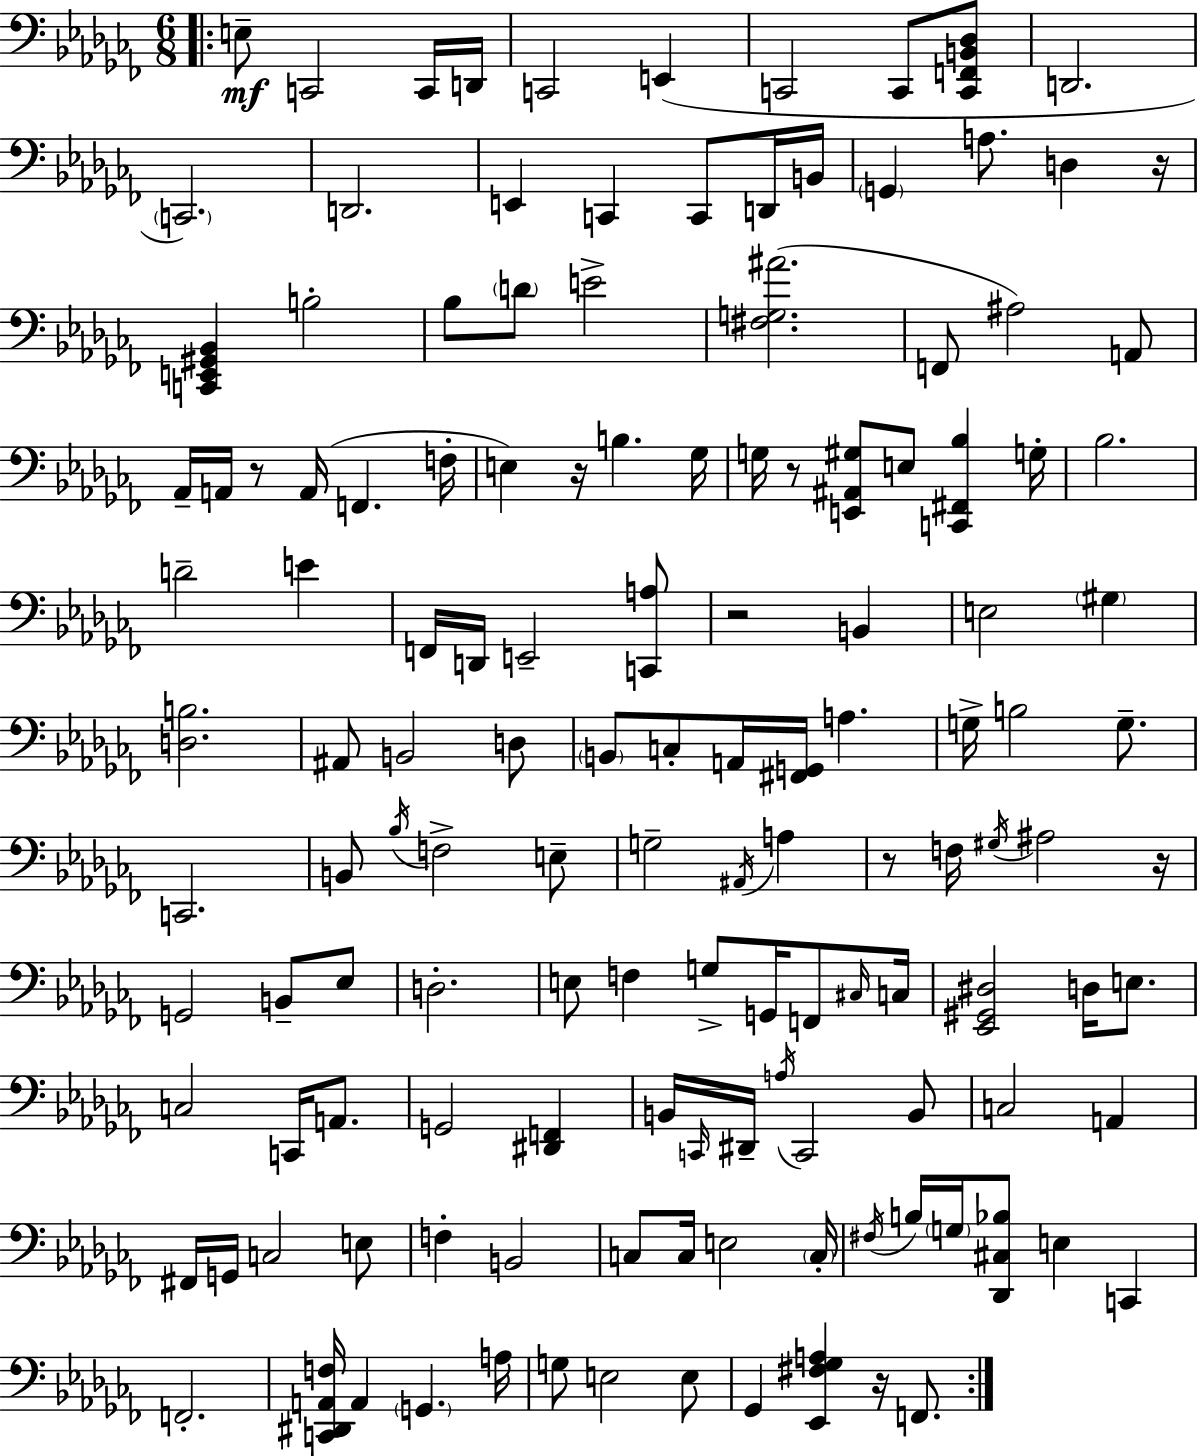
{
  \clef bass
  \numericTimeSignature
  \time 6/8
  \key aes \minor
  \repeat volta 2 { \bar ".|:" e8--\mf c,2 c,16 d,16 | c,2 e,4( | c,2 c,8 <c, f, b, des>8 | d,2. | \break \parenthesize c,2.) | d,2. | e,4 c,4 c,8 d,16 b,16 | \parenthesize g,4 a8. d4 r16 | \break <c, e, gis, bes,>4 b2-. | bes8 \parenthesize d'8 e'2-> | <fis g ais'>2.( | f,8 ais2) a,8 | \break aes,16-- a,16 r8 a,16( f,4. f16-. | e4) r16 b4. ges16 | g16 r8 <e, ais, gis>8 e8 <c, fis, bes>4 g16-. | bes2. | \break d'2-- e'4 | f,16 d,16 e,2-- <c, a>8 | r2 b,4 | e2 \parenthesize gis4 | \break <d b>2. | ais,8 b,2 d8 | \parenthesize b,8 c8-. a,16 <fis, g,>16 a4. | g16-> b2 g8.-- | \break c,2. | b,8 \acciaccatura { bes16 } f2-> e8-- | g2-- \acciaccatura { ais,16 } a4 | r8 f16 \acciaccatura { gis16 } ais2 r16 | \break g,2 b,8-- ees8 | d2.-. | e8 f4 g8-> g,16 f,8 \grace { cis16 } c16 | <ees, gis, dis>2 d16 e8. | \break c2 c,16 a,8. | g,2 <dis, f,>4 | b,16 \grace { c,16 } dis,16-- \acciaccatura { a16 } c,2 b,8 | c2 a,4 | \break fis,16 g,16 c2 e8 | f4-. b,2 | c8 c16 e2 \parenthesize c16-. | \acciaccatura { fis16 } b16 \parenthesize g16 <des, cis bes>8 e4 c,4 | \break f,2.-. | <c, dis, a, f>16 a,4 \parenthesize g,4. a16 | g8 e2 e8 | ges,4 <ees, fis ges a>4 r16 f,8. | \break }
}